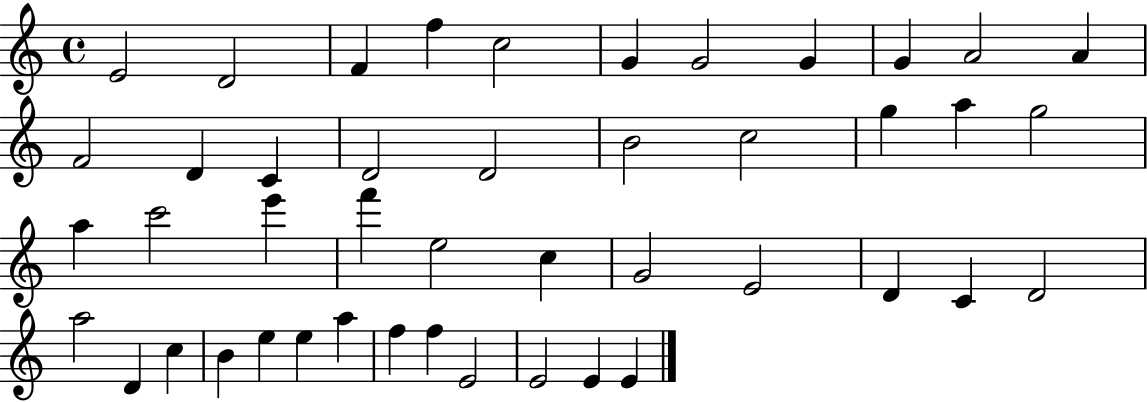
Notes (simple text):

E4/h D4/h F4/q F5/q C5/h G4/q G4/h G4/q G4/q A4/h A4/q F4/h D4/q C4/q D4/h D4/h B4/h C5/h G5/q A5/q G5/h A5/q C6/h E6/q F6/q E5/h C5/q G4/h E4/h D4/q C4/q D4/h A5/h D4/q C5/q B4/q E5/q E5/q A5/q F5/q F5/q E4/h E4/h E4/q E4/q